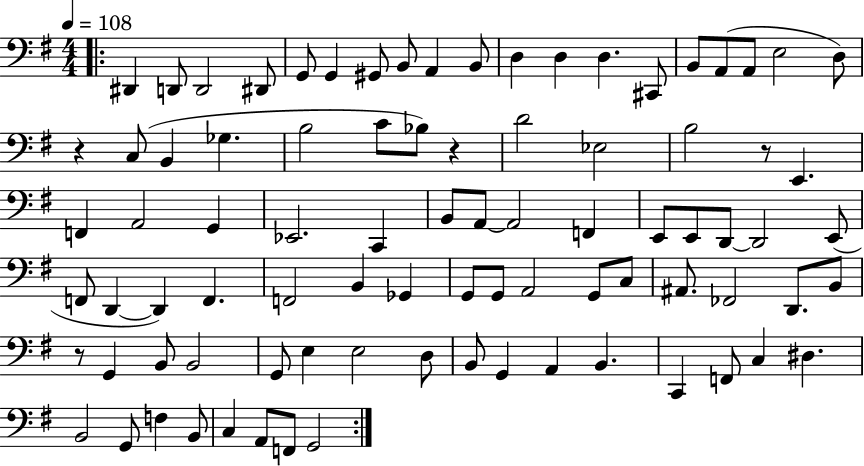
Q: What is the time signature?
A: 4/4